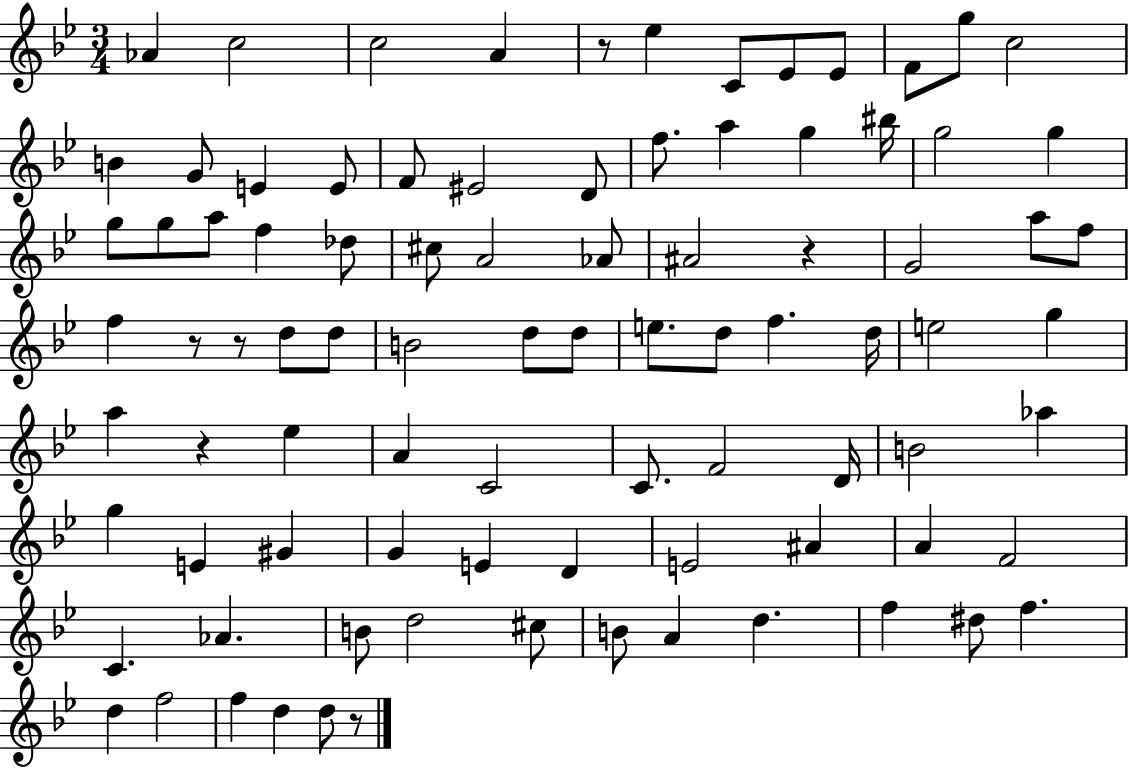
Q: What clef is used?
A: treble